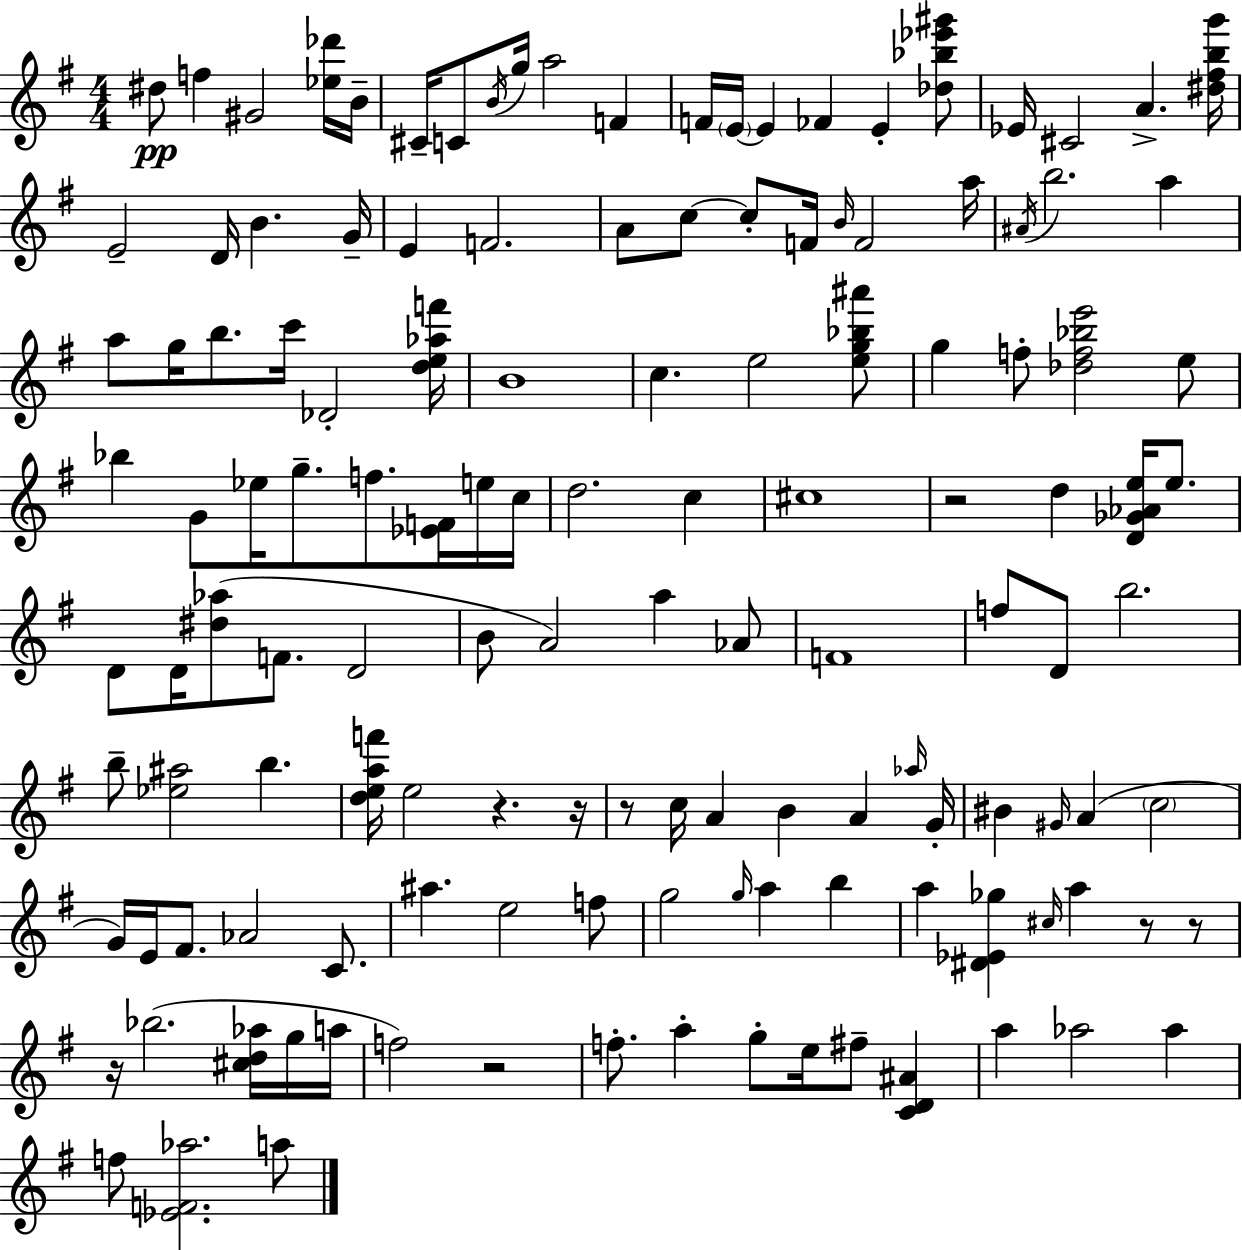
X:1
T:
M:4/4
L:1/8
K:G
!pp!^d =f2 ^G4 [_e_d']/2 !tenuto!B/2 | !tenuto!^C/2 =C {/B/2} g/2 a4 =F2 | =F/2 E/2- E2 _F2 .E2 [_d_b_e'^g'] | _E/2 ^C4 !accent!A3 [^dfbg']/2 |
!tenuto!E4 D/2 B3 !tenuto!G/2 | E2 =F6 | A c- .c =F/2 {B/2} =F4 a/2 | {/^A/2} b6 =a2 |
a g/2 b3/2 c'/2 ._D4 [=de_a=f']/2 | B8 | c3 e4 [eg_b^a'] | g2 .=f [_d=f_be']4 e |
_b2 G _e/2 !tenuto!g3/2 =f3/2 [_E=F]/2 =e/2 c/2 | d6 c2 | ^c8 | z4 d2 [D_G_Ae]/2 e3/2 |
D D/2 ([^d_a] =F3/2 =D4 | B A4) a2 _A | =F8 | =f D b6 |
!tenuto!b [_e^a]4 b3 | [dea=f']/2 e4 z3 z/2 | z c/2 A2 B2 A2 {_a/2} .G/2 | ^B2 {^G/2} (A2 c4 |
G/2) E/2 F3/2 _A4 C3/2 | ^a3 e4 =f | g4 {g/2} a2 b2 | a2 [^D_E_g]2 {^c/2} a2 z z |
z/2 (_b6 [^cd_a]/2 g/2 =a/2 | =f4) z4 | .=f3/2 .a2 .g e/2 !tenuto!^f [CD^A]2 | a2 _a4 _a2 |
=f [_E=F_a]6 =a |]